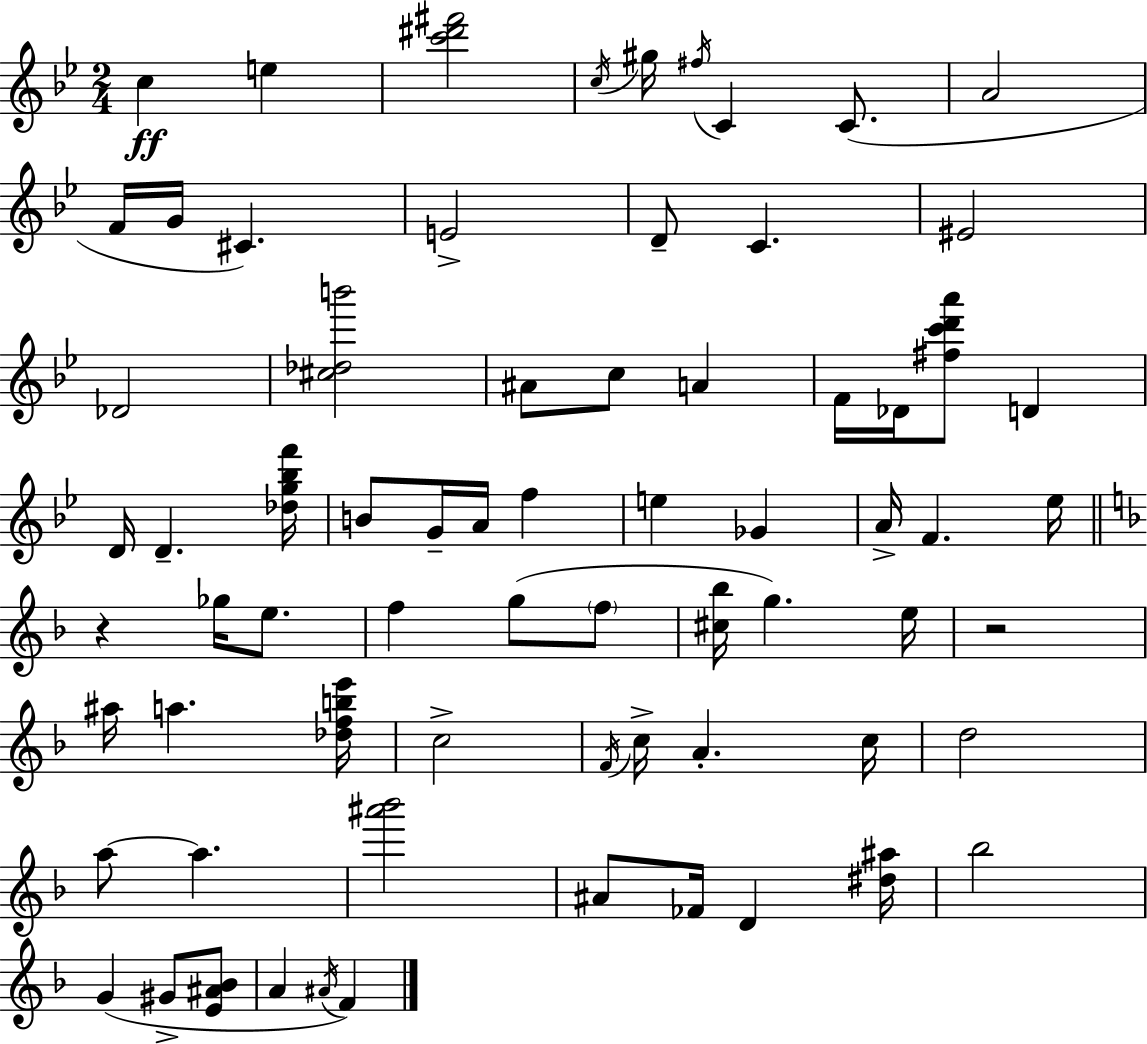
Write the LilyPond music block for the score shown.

{
  \clef treble
  \numericTimeSignature
  \time 2/4
  \key g \minor
  c''4\ff e''4 | <c''' dis''' fis'''>2 | \acciaccatura { c''16 } gis''16 \acciaccatura { fis''16 } c'4 c'8.( | a'2 | \break f'16 g'16 cis'4.) | e'2-> | d'8-- c'4. | eis'2 | \break des'2 | <cis'' des'' b'''>2 | ais'8 c''8 a'4 | f'16 des'16 <fis'' c''' d''' a'''>8 d'4 | \break d'16 d'4.-- <des'' g'' bes'' f'''>16 | b'8 g'16-- a'16 f''4 | e''4 ges'4 | a'16-> f'4. ees''16 | \break \bar "||" \break \key f \major r4 ges''16 e''8. | f''4 g''8( \parenthesize f''8 | <cis'' bes''>16 g''4.) e''16 | r2 | \break ais''16 a''4. <des'' f'' b'' e'''>16 | c''2-> | \acciaccatura { f'16 } c''16-> a'4.-. c''16 | d''2 | \break a''8~ a''4. | <ais''' bes'''>2 | ais'8 fes'16 d'4 <dis'' ais''>16 | bes''2 | \break g'4( gis'8-> <e' ais' bes'>8 | a'4 \acciaccatura { ais'16 } f'4) | \bar "|."
}